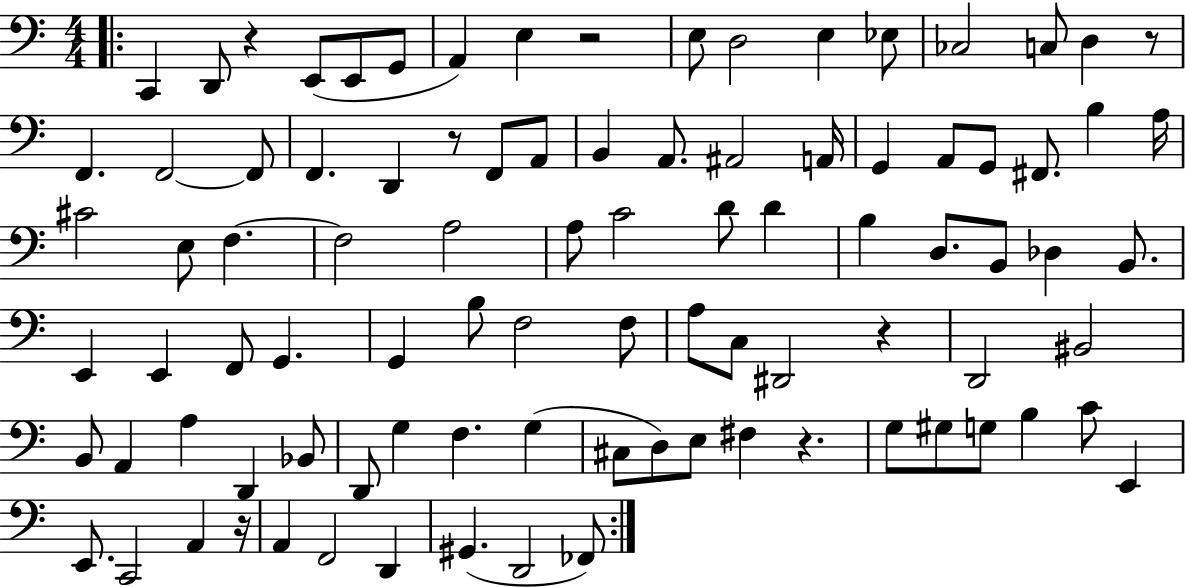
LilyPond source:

{
  \clef bass
  \numericTimeSignature
  \time 4/4
  \key c \major
  \repeat volta 2 { \bar ".|:" c,4 d,8 r4 e,8( e,8 g,8 | a,4) e4 r2 | e8 d2 e4 ees8 | ces2 c8 d4 r8 | \break f,4. f,2~ f,8 | f,4. d,4 r8 f,8 a,8 | b,4 a,8. ais,2 a,16 | g,4 a,8 g,8 fis,8. b4 a16 | \break cis'2 e8 f4.~ | f2 a2 | a8 c'2 d'8 d'4 | b4 d8. b,8 des4 b,8. | \break e,4 e,4 f,8 g,4. | g,4 b8 f2 f8 | a8 c8 dis,2 r4 | d,2 bis,2 | \break b,8 a,4 a4 d,4 bes,8 | d,8 g4 f4. g4( | cis8 d8) e8 fis4 r4. | g8 gis8 g8 b4 c'8 e,4 | \break e,8. c,2 a,4 r16 | a,4 f,2 d,4 | gis,4.( d,2 fes,8) | }
}